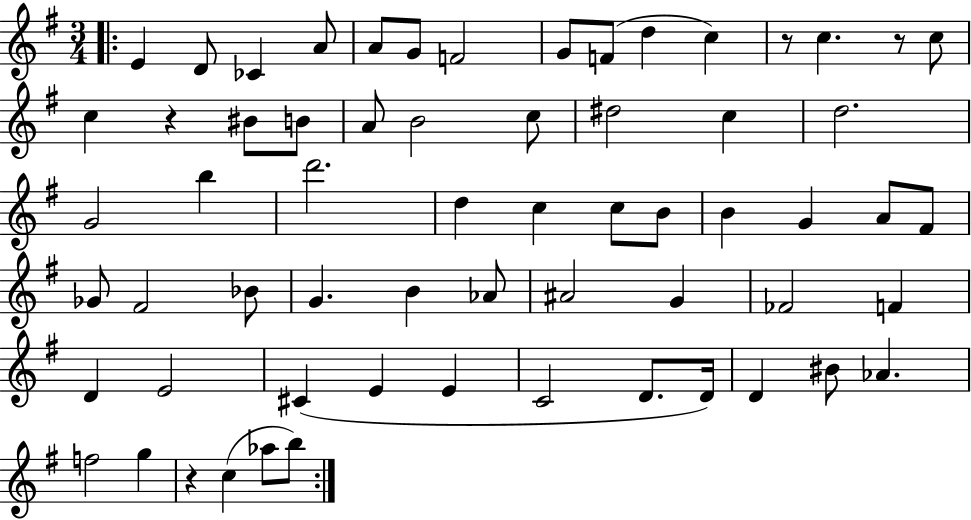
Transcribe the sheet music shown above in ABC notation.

X:1
T:
M:3/4
L:1/8
K:G
|: E2 D _C2 A | A G =F4 | G (=F d2 c2) | z c3 z c |
c2 z2 ^B =B | A B4 c | ^d4 c2 | d6 |
G4 b2 | d'6 | d2 c2 c B | B2 G2 A F |
_G F4 _B | G3 B2 _A | ^A4 G2 | _F4 =F2 |
D2 E4 | (^C2 E2 E2 | C4 D3/2 D/2) | D2 ^B _A3 |
=f4 g2 | z2 (c2 _a b) :|